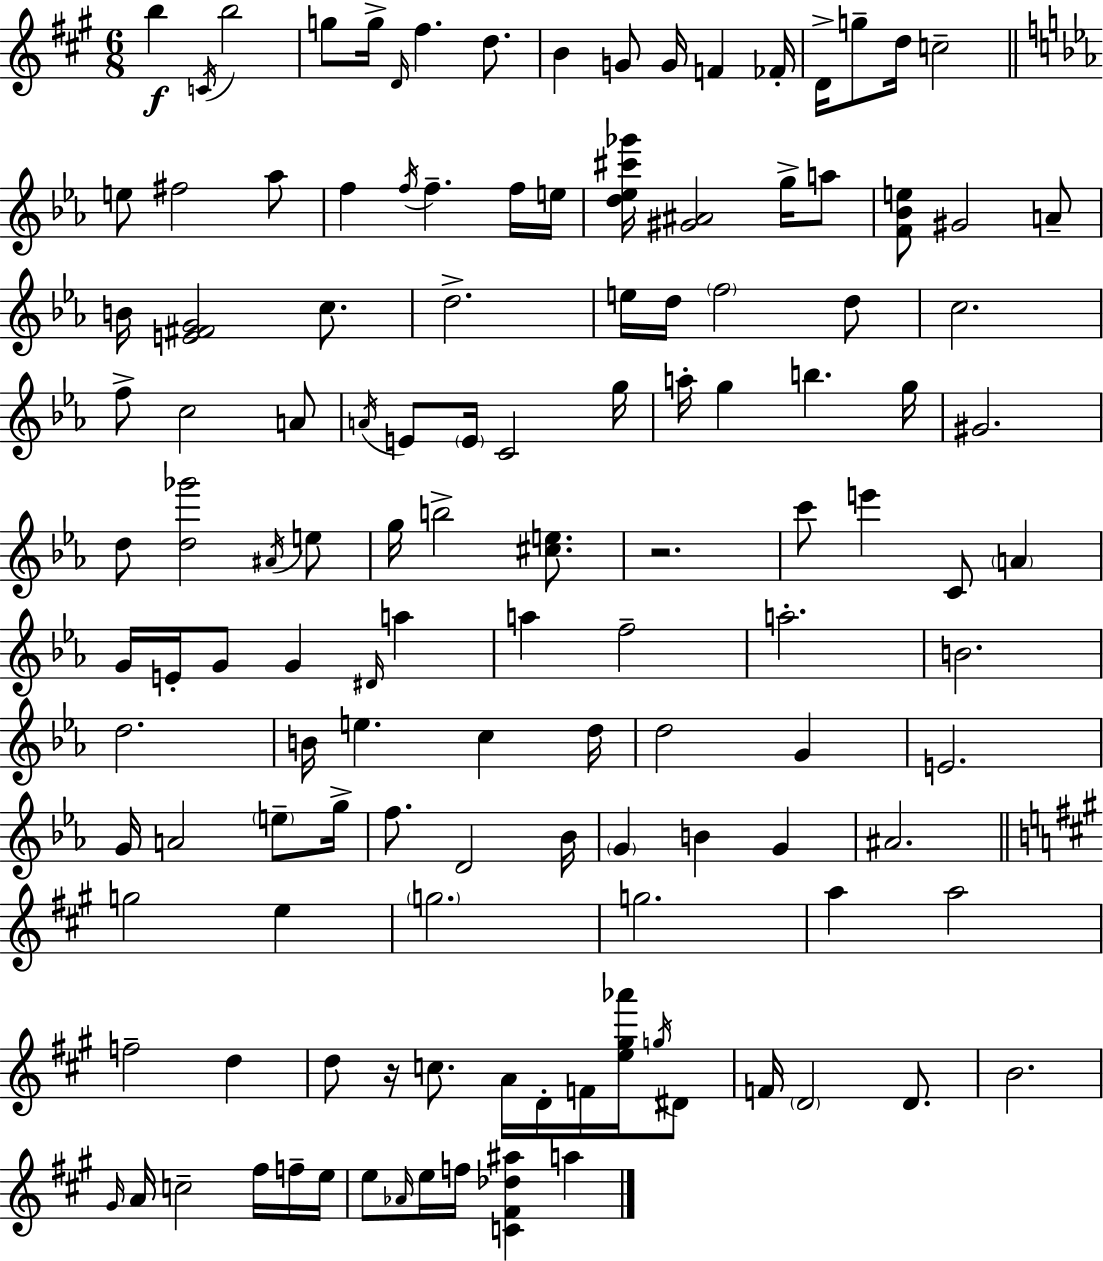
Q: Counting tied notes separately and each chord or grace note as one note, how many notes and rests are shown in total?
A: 128